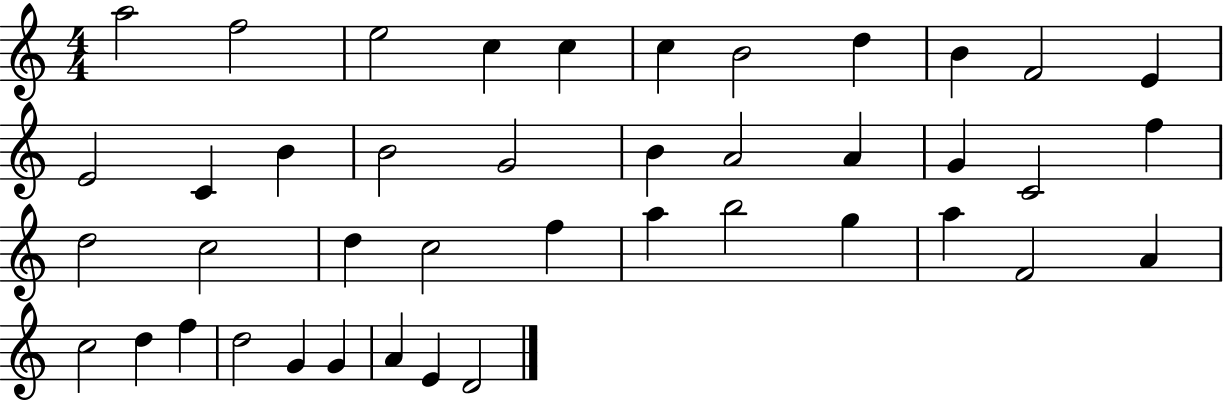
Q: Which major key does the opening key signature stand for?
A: C major